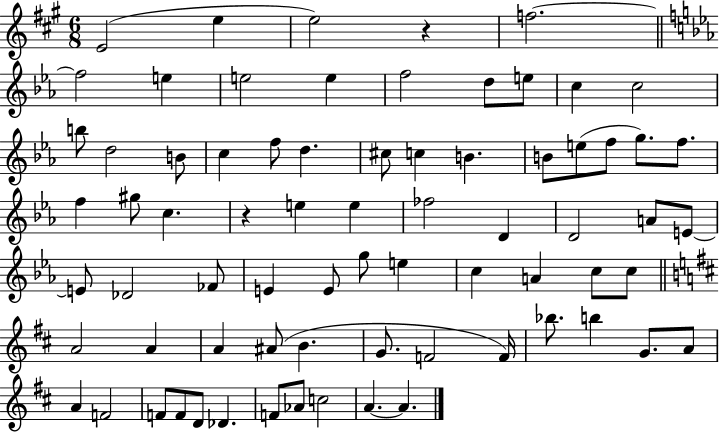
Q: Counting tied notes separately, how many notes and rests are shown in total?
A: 73